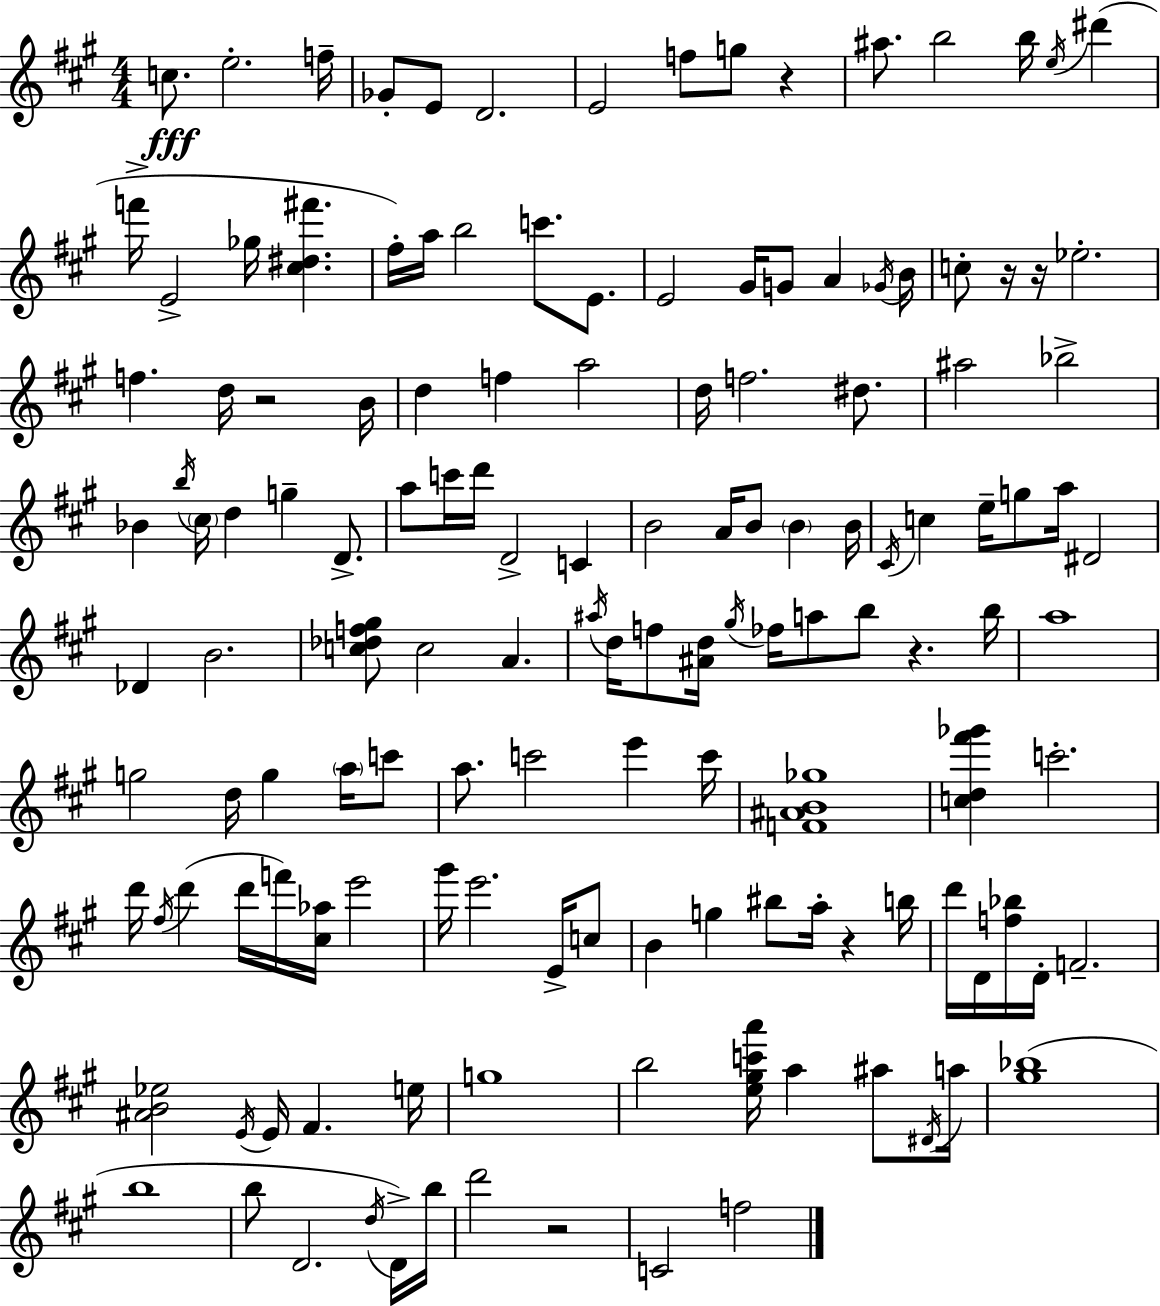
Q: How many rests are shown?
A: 7